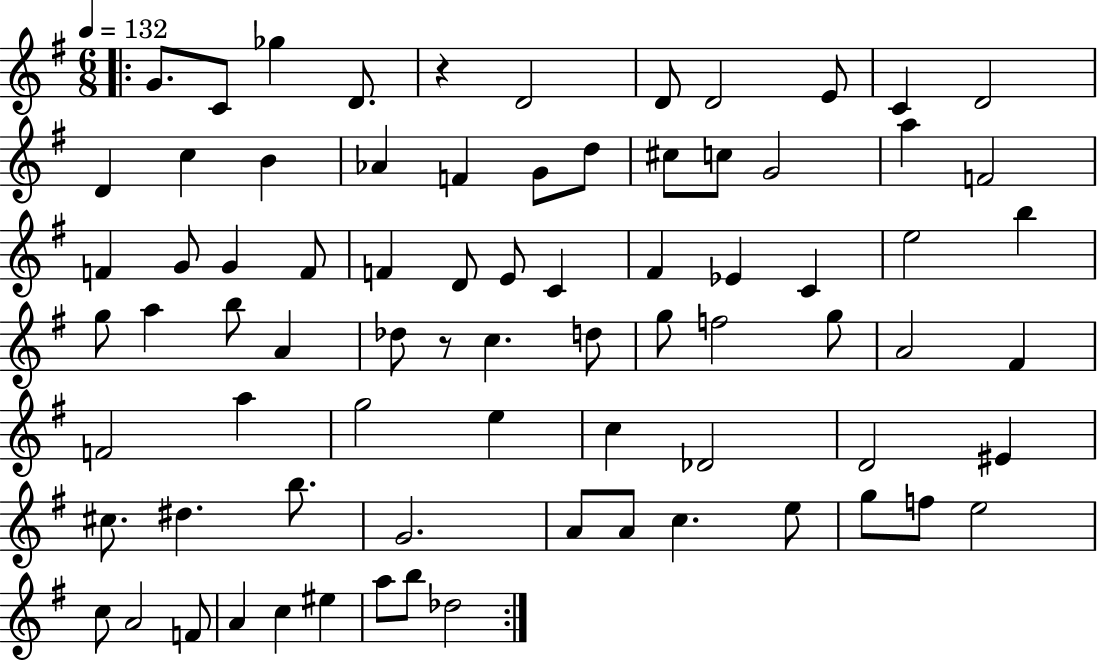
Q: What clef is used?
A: treble